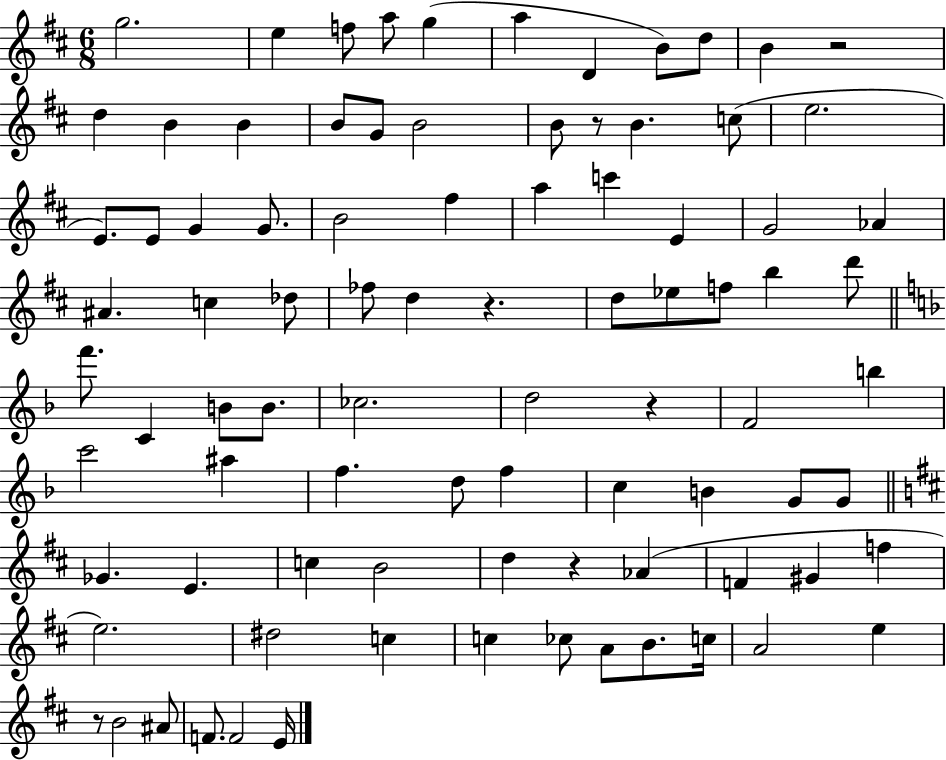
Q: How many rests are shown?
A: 6